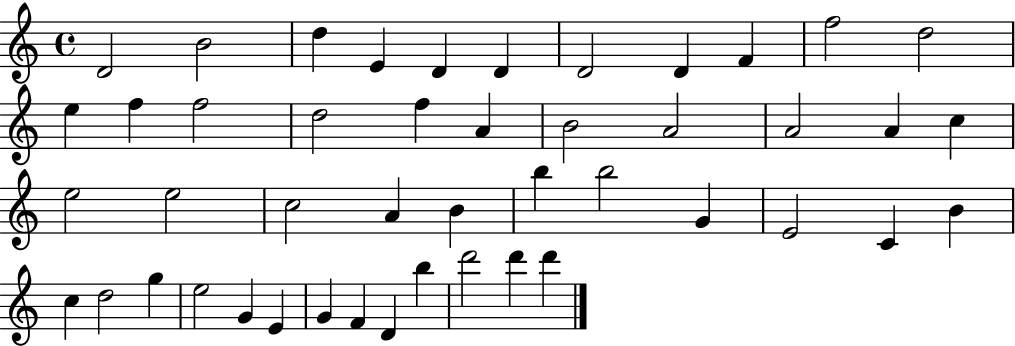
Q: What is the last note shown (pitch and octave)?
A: D6